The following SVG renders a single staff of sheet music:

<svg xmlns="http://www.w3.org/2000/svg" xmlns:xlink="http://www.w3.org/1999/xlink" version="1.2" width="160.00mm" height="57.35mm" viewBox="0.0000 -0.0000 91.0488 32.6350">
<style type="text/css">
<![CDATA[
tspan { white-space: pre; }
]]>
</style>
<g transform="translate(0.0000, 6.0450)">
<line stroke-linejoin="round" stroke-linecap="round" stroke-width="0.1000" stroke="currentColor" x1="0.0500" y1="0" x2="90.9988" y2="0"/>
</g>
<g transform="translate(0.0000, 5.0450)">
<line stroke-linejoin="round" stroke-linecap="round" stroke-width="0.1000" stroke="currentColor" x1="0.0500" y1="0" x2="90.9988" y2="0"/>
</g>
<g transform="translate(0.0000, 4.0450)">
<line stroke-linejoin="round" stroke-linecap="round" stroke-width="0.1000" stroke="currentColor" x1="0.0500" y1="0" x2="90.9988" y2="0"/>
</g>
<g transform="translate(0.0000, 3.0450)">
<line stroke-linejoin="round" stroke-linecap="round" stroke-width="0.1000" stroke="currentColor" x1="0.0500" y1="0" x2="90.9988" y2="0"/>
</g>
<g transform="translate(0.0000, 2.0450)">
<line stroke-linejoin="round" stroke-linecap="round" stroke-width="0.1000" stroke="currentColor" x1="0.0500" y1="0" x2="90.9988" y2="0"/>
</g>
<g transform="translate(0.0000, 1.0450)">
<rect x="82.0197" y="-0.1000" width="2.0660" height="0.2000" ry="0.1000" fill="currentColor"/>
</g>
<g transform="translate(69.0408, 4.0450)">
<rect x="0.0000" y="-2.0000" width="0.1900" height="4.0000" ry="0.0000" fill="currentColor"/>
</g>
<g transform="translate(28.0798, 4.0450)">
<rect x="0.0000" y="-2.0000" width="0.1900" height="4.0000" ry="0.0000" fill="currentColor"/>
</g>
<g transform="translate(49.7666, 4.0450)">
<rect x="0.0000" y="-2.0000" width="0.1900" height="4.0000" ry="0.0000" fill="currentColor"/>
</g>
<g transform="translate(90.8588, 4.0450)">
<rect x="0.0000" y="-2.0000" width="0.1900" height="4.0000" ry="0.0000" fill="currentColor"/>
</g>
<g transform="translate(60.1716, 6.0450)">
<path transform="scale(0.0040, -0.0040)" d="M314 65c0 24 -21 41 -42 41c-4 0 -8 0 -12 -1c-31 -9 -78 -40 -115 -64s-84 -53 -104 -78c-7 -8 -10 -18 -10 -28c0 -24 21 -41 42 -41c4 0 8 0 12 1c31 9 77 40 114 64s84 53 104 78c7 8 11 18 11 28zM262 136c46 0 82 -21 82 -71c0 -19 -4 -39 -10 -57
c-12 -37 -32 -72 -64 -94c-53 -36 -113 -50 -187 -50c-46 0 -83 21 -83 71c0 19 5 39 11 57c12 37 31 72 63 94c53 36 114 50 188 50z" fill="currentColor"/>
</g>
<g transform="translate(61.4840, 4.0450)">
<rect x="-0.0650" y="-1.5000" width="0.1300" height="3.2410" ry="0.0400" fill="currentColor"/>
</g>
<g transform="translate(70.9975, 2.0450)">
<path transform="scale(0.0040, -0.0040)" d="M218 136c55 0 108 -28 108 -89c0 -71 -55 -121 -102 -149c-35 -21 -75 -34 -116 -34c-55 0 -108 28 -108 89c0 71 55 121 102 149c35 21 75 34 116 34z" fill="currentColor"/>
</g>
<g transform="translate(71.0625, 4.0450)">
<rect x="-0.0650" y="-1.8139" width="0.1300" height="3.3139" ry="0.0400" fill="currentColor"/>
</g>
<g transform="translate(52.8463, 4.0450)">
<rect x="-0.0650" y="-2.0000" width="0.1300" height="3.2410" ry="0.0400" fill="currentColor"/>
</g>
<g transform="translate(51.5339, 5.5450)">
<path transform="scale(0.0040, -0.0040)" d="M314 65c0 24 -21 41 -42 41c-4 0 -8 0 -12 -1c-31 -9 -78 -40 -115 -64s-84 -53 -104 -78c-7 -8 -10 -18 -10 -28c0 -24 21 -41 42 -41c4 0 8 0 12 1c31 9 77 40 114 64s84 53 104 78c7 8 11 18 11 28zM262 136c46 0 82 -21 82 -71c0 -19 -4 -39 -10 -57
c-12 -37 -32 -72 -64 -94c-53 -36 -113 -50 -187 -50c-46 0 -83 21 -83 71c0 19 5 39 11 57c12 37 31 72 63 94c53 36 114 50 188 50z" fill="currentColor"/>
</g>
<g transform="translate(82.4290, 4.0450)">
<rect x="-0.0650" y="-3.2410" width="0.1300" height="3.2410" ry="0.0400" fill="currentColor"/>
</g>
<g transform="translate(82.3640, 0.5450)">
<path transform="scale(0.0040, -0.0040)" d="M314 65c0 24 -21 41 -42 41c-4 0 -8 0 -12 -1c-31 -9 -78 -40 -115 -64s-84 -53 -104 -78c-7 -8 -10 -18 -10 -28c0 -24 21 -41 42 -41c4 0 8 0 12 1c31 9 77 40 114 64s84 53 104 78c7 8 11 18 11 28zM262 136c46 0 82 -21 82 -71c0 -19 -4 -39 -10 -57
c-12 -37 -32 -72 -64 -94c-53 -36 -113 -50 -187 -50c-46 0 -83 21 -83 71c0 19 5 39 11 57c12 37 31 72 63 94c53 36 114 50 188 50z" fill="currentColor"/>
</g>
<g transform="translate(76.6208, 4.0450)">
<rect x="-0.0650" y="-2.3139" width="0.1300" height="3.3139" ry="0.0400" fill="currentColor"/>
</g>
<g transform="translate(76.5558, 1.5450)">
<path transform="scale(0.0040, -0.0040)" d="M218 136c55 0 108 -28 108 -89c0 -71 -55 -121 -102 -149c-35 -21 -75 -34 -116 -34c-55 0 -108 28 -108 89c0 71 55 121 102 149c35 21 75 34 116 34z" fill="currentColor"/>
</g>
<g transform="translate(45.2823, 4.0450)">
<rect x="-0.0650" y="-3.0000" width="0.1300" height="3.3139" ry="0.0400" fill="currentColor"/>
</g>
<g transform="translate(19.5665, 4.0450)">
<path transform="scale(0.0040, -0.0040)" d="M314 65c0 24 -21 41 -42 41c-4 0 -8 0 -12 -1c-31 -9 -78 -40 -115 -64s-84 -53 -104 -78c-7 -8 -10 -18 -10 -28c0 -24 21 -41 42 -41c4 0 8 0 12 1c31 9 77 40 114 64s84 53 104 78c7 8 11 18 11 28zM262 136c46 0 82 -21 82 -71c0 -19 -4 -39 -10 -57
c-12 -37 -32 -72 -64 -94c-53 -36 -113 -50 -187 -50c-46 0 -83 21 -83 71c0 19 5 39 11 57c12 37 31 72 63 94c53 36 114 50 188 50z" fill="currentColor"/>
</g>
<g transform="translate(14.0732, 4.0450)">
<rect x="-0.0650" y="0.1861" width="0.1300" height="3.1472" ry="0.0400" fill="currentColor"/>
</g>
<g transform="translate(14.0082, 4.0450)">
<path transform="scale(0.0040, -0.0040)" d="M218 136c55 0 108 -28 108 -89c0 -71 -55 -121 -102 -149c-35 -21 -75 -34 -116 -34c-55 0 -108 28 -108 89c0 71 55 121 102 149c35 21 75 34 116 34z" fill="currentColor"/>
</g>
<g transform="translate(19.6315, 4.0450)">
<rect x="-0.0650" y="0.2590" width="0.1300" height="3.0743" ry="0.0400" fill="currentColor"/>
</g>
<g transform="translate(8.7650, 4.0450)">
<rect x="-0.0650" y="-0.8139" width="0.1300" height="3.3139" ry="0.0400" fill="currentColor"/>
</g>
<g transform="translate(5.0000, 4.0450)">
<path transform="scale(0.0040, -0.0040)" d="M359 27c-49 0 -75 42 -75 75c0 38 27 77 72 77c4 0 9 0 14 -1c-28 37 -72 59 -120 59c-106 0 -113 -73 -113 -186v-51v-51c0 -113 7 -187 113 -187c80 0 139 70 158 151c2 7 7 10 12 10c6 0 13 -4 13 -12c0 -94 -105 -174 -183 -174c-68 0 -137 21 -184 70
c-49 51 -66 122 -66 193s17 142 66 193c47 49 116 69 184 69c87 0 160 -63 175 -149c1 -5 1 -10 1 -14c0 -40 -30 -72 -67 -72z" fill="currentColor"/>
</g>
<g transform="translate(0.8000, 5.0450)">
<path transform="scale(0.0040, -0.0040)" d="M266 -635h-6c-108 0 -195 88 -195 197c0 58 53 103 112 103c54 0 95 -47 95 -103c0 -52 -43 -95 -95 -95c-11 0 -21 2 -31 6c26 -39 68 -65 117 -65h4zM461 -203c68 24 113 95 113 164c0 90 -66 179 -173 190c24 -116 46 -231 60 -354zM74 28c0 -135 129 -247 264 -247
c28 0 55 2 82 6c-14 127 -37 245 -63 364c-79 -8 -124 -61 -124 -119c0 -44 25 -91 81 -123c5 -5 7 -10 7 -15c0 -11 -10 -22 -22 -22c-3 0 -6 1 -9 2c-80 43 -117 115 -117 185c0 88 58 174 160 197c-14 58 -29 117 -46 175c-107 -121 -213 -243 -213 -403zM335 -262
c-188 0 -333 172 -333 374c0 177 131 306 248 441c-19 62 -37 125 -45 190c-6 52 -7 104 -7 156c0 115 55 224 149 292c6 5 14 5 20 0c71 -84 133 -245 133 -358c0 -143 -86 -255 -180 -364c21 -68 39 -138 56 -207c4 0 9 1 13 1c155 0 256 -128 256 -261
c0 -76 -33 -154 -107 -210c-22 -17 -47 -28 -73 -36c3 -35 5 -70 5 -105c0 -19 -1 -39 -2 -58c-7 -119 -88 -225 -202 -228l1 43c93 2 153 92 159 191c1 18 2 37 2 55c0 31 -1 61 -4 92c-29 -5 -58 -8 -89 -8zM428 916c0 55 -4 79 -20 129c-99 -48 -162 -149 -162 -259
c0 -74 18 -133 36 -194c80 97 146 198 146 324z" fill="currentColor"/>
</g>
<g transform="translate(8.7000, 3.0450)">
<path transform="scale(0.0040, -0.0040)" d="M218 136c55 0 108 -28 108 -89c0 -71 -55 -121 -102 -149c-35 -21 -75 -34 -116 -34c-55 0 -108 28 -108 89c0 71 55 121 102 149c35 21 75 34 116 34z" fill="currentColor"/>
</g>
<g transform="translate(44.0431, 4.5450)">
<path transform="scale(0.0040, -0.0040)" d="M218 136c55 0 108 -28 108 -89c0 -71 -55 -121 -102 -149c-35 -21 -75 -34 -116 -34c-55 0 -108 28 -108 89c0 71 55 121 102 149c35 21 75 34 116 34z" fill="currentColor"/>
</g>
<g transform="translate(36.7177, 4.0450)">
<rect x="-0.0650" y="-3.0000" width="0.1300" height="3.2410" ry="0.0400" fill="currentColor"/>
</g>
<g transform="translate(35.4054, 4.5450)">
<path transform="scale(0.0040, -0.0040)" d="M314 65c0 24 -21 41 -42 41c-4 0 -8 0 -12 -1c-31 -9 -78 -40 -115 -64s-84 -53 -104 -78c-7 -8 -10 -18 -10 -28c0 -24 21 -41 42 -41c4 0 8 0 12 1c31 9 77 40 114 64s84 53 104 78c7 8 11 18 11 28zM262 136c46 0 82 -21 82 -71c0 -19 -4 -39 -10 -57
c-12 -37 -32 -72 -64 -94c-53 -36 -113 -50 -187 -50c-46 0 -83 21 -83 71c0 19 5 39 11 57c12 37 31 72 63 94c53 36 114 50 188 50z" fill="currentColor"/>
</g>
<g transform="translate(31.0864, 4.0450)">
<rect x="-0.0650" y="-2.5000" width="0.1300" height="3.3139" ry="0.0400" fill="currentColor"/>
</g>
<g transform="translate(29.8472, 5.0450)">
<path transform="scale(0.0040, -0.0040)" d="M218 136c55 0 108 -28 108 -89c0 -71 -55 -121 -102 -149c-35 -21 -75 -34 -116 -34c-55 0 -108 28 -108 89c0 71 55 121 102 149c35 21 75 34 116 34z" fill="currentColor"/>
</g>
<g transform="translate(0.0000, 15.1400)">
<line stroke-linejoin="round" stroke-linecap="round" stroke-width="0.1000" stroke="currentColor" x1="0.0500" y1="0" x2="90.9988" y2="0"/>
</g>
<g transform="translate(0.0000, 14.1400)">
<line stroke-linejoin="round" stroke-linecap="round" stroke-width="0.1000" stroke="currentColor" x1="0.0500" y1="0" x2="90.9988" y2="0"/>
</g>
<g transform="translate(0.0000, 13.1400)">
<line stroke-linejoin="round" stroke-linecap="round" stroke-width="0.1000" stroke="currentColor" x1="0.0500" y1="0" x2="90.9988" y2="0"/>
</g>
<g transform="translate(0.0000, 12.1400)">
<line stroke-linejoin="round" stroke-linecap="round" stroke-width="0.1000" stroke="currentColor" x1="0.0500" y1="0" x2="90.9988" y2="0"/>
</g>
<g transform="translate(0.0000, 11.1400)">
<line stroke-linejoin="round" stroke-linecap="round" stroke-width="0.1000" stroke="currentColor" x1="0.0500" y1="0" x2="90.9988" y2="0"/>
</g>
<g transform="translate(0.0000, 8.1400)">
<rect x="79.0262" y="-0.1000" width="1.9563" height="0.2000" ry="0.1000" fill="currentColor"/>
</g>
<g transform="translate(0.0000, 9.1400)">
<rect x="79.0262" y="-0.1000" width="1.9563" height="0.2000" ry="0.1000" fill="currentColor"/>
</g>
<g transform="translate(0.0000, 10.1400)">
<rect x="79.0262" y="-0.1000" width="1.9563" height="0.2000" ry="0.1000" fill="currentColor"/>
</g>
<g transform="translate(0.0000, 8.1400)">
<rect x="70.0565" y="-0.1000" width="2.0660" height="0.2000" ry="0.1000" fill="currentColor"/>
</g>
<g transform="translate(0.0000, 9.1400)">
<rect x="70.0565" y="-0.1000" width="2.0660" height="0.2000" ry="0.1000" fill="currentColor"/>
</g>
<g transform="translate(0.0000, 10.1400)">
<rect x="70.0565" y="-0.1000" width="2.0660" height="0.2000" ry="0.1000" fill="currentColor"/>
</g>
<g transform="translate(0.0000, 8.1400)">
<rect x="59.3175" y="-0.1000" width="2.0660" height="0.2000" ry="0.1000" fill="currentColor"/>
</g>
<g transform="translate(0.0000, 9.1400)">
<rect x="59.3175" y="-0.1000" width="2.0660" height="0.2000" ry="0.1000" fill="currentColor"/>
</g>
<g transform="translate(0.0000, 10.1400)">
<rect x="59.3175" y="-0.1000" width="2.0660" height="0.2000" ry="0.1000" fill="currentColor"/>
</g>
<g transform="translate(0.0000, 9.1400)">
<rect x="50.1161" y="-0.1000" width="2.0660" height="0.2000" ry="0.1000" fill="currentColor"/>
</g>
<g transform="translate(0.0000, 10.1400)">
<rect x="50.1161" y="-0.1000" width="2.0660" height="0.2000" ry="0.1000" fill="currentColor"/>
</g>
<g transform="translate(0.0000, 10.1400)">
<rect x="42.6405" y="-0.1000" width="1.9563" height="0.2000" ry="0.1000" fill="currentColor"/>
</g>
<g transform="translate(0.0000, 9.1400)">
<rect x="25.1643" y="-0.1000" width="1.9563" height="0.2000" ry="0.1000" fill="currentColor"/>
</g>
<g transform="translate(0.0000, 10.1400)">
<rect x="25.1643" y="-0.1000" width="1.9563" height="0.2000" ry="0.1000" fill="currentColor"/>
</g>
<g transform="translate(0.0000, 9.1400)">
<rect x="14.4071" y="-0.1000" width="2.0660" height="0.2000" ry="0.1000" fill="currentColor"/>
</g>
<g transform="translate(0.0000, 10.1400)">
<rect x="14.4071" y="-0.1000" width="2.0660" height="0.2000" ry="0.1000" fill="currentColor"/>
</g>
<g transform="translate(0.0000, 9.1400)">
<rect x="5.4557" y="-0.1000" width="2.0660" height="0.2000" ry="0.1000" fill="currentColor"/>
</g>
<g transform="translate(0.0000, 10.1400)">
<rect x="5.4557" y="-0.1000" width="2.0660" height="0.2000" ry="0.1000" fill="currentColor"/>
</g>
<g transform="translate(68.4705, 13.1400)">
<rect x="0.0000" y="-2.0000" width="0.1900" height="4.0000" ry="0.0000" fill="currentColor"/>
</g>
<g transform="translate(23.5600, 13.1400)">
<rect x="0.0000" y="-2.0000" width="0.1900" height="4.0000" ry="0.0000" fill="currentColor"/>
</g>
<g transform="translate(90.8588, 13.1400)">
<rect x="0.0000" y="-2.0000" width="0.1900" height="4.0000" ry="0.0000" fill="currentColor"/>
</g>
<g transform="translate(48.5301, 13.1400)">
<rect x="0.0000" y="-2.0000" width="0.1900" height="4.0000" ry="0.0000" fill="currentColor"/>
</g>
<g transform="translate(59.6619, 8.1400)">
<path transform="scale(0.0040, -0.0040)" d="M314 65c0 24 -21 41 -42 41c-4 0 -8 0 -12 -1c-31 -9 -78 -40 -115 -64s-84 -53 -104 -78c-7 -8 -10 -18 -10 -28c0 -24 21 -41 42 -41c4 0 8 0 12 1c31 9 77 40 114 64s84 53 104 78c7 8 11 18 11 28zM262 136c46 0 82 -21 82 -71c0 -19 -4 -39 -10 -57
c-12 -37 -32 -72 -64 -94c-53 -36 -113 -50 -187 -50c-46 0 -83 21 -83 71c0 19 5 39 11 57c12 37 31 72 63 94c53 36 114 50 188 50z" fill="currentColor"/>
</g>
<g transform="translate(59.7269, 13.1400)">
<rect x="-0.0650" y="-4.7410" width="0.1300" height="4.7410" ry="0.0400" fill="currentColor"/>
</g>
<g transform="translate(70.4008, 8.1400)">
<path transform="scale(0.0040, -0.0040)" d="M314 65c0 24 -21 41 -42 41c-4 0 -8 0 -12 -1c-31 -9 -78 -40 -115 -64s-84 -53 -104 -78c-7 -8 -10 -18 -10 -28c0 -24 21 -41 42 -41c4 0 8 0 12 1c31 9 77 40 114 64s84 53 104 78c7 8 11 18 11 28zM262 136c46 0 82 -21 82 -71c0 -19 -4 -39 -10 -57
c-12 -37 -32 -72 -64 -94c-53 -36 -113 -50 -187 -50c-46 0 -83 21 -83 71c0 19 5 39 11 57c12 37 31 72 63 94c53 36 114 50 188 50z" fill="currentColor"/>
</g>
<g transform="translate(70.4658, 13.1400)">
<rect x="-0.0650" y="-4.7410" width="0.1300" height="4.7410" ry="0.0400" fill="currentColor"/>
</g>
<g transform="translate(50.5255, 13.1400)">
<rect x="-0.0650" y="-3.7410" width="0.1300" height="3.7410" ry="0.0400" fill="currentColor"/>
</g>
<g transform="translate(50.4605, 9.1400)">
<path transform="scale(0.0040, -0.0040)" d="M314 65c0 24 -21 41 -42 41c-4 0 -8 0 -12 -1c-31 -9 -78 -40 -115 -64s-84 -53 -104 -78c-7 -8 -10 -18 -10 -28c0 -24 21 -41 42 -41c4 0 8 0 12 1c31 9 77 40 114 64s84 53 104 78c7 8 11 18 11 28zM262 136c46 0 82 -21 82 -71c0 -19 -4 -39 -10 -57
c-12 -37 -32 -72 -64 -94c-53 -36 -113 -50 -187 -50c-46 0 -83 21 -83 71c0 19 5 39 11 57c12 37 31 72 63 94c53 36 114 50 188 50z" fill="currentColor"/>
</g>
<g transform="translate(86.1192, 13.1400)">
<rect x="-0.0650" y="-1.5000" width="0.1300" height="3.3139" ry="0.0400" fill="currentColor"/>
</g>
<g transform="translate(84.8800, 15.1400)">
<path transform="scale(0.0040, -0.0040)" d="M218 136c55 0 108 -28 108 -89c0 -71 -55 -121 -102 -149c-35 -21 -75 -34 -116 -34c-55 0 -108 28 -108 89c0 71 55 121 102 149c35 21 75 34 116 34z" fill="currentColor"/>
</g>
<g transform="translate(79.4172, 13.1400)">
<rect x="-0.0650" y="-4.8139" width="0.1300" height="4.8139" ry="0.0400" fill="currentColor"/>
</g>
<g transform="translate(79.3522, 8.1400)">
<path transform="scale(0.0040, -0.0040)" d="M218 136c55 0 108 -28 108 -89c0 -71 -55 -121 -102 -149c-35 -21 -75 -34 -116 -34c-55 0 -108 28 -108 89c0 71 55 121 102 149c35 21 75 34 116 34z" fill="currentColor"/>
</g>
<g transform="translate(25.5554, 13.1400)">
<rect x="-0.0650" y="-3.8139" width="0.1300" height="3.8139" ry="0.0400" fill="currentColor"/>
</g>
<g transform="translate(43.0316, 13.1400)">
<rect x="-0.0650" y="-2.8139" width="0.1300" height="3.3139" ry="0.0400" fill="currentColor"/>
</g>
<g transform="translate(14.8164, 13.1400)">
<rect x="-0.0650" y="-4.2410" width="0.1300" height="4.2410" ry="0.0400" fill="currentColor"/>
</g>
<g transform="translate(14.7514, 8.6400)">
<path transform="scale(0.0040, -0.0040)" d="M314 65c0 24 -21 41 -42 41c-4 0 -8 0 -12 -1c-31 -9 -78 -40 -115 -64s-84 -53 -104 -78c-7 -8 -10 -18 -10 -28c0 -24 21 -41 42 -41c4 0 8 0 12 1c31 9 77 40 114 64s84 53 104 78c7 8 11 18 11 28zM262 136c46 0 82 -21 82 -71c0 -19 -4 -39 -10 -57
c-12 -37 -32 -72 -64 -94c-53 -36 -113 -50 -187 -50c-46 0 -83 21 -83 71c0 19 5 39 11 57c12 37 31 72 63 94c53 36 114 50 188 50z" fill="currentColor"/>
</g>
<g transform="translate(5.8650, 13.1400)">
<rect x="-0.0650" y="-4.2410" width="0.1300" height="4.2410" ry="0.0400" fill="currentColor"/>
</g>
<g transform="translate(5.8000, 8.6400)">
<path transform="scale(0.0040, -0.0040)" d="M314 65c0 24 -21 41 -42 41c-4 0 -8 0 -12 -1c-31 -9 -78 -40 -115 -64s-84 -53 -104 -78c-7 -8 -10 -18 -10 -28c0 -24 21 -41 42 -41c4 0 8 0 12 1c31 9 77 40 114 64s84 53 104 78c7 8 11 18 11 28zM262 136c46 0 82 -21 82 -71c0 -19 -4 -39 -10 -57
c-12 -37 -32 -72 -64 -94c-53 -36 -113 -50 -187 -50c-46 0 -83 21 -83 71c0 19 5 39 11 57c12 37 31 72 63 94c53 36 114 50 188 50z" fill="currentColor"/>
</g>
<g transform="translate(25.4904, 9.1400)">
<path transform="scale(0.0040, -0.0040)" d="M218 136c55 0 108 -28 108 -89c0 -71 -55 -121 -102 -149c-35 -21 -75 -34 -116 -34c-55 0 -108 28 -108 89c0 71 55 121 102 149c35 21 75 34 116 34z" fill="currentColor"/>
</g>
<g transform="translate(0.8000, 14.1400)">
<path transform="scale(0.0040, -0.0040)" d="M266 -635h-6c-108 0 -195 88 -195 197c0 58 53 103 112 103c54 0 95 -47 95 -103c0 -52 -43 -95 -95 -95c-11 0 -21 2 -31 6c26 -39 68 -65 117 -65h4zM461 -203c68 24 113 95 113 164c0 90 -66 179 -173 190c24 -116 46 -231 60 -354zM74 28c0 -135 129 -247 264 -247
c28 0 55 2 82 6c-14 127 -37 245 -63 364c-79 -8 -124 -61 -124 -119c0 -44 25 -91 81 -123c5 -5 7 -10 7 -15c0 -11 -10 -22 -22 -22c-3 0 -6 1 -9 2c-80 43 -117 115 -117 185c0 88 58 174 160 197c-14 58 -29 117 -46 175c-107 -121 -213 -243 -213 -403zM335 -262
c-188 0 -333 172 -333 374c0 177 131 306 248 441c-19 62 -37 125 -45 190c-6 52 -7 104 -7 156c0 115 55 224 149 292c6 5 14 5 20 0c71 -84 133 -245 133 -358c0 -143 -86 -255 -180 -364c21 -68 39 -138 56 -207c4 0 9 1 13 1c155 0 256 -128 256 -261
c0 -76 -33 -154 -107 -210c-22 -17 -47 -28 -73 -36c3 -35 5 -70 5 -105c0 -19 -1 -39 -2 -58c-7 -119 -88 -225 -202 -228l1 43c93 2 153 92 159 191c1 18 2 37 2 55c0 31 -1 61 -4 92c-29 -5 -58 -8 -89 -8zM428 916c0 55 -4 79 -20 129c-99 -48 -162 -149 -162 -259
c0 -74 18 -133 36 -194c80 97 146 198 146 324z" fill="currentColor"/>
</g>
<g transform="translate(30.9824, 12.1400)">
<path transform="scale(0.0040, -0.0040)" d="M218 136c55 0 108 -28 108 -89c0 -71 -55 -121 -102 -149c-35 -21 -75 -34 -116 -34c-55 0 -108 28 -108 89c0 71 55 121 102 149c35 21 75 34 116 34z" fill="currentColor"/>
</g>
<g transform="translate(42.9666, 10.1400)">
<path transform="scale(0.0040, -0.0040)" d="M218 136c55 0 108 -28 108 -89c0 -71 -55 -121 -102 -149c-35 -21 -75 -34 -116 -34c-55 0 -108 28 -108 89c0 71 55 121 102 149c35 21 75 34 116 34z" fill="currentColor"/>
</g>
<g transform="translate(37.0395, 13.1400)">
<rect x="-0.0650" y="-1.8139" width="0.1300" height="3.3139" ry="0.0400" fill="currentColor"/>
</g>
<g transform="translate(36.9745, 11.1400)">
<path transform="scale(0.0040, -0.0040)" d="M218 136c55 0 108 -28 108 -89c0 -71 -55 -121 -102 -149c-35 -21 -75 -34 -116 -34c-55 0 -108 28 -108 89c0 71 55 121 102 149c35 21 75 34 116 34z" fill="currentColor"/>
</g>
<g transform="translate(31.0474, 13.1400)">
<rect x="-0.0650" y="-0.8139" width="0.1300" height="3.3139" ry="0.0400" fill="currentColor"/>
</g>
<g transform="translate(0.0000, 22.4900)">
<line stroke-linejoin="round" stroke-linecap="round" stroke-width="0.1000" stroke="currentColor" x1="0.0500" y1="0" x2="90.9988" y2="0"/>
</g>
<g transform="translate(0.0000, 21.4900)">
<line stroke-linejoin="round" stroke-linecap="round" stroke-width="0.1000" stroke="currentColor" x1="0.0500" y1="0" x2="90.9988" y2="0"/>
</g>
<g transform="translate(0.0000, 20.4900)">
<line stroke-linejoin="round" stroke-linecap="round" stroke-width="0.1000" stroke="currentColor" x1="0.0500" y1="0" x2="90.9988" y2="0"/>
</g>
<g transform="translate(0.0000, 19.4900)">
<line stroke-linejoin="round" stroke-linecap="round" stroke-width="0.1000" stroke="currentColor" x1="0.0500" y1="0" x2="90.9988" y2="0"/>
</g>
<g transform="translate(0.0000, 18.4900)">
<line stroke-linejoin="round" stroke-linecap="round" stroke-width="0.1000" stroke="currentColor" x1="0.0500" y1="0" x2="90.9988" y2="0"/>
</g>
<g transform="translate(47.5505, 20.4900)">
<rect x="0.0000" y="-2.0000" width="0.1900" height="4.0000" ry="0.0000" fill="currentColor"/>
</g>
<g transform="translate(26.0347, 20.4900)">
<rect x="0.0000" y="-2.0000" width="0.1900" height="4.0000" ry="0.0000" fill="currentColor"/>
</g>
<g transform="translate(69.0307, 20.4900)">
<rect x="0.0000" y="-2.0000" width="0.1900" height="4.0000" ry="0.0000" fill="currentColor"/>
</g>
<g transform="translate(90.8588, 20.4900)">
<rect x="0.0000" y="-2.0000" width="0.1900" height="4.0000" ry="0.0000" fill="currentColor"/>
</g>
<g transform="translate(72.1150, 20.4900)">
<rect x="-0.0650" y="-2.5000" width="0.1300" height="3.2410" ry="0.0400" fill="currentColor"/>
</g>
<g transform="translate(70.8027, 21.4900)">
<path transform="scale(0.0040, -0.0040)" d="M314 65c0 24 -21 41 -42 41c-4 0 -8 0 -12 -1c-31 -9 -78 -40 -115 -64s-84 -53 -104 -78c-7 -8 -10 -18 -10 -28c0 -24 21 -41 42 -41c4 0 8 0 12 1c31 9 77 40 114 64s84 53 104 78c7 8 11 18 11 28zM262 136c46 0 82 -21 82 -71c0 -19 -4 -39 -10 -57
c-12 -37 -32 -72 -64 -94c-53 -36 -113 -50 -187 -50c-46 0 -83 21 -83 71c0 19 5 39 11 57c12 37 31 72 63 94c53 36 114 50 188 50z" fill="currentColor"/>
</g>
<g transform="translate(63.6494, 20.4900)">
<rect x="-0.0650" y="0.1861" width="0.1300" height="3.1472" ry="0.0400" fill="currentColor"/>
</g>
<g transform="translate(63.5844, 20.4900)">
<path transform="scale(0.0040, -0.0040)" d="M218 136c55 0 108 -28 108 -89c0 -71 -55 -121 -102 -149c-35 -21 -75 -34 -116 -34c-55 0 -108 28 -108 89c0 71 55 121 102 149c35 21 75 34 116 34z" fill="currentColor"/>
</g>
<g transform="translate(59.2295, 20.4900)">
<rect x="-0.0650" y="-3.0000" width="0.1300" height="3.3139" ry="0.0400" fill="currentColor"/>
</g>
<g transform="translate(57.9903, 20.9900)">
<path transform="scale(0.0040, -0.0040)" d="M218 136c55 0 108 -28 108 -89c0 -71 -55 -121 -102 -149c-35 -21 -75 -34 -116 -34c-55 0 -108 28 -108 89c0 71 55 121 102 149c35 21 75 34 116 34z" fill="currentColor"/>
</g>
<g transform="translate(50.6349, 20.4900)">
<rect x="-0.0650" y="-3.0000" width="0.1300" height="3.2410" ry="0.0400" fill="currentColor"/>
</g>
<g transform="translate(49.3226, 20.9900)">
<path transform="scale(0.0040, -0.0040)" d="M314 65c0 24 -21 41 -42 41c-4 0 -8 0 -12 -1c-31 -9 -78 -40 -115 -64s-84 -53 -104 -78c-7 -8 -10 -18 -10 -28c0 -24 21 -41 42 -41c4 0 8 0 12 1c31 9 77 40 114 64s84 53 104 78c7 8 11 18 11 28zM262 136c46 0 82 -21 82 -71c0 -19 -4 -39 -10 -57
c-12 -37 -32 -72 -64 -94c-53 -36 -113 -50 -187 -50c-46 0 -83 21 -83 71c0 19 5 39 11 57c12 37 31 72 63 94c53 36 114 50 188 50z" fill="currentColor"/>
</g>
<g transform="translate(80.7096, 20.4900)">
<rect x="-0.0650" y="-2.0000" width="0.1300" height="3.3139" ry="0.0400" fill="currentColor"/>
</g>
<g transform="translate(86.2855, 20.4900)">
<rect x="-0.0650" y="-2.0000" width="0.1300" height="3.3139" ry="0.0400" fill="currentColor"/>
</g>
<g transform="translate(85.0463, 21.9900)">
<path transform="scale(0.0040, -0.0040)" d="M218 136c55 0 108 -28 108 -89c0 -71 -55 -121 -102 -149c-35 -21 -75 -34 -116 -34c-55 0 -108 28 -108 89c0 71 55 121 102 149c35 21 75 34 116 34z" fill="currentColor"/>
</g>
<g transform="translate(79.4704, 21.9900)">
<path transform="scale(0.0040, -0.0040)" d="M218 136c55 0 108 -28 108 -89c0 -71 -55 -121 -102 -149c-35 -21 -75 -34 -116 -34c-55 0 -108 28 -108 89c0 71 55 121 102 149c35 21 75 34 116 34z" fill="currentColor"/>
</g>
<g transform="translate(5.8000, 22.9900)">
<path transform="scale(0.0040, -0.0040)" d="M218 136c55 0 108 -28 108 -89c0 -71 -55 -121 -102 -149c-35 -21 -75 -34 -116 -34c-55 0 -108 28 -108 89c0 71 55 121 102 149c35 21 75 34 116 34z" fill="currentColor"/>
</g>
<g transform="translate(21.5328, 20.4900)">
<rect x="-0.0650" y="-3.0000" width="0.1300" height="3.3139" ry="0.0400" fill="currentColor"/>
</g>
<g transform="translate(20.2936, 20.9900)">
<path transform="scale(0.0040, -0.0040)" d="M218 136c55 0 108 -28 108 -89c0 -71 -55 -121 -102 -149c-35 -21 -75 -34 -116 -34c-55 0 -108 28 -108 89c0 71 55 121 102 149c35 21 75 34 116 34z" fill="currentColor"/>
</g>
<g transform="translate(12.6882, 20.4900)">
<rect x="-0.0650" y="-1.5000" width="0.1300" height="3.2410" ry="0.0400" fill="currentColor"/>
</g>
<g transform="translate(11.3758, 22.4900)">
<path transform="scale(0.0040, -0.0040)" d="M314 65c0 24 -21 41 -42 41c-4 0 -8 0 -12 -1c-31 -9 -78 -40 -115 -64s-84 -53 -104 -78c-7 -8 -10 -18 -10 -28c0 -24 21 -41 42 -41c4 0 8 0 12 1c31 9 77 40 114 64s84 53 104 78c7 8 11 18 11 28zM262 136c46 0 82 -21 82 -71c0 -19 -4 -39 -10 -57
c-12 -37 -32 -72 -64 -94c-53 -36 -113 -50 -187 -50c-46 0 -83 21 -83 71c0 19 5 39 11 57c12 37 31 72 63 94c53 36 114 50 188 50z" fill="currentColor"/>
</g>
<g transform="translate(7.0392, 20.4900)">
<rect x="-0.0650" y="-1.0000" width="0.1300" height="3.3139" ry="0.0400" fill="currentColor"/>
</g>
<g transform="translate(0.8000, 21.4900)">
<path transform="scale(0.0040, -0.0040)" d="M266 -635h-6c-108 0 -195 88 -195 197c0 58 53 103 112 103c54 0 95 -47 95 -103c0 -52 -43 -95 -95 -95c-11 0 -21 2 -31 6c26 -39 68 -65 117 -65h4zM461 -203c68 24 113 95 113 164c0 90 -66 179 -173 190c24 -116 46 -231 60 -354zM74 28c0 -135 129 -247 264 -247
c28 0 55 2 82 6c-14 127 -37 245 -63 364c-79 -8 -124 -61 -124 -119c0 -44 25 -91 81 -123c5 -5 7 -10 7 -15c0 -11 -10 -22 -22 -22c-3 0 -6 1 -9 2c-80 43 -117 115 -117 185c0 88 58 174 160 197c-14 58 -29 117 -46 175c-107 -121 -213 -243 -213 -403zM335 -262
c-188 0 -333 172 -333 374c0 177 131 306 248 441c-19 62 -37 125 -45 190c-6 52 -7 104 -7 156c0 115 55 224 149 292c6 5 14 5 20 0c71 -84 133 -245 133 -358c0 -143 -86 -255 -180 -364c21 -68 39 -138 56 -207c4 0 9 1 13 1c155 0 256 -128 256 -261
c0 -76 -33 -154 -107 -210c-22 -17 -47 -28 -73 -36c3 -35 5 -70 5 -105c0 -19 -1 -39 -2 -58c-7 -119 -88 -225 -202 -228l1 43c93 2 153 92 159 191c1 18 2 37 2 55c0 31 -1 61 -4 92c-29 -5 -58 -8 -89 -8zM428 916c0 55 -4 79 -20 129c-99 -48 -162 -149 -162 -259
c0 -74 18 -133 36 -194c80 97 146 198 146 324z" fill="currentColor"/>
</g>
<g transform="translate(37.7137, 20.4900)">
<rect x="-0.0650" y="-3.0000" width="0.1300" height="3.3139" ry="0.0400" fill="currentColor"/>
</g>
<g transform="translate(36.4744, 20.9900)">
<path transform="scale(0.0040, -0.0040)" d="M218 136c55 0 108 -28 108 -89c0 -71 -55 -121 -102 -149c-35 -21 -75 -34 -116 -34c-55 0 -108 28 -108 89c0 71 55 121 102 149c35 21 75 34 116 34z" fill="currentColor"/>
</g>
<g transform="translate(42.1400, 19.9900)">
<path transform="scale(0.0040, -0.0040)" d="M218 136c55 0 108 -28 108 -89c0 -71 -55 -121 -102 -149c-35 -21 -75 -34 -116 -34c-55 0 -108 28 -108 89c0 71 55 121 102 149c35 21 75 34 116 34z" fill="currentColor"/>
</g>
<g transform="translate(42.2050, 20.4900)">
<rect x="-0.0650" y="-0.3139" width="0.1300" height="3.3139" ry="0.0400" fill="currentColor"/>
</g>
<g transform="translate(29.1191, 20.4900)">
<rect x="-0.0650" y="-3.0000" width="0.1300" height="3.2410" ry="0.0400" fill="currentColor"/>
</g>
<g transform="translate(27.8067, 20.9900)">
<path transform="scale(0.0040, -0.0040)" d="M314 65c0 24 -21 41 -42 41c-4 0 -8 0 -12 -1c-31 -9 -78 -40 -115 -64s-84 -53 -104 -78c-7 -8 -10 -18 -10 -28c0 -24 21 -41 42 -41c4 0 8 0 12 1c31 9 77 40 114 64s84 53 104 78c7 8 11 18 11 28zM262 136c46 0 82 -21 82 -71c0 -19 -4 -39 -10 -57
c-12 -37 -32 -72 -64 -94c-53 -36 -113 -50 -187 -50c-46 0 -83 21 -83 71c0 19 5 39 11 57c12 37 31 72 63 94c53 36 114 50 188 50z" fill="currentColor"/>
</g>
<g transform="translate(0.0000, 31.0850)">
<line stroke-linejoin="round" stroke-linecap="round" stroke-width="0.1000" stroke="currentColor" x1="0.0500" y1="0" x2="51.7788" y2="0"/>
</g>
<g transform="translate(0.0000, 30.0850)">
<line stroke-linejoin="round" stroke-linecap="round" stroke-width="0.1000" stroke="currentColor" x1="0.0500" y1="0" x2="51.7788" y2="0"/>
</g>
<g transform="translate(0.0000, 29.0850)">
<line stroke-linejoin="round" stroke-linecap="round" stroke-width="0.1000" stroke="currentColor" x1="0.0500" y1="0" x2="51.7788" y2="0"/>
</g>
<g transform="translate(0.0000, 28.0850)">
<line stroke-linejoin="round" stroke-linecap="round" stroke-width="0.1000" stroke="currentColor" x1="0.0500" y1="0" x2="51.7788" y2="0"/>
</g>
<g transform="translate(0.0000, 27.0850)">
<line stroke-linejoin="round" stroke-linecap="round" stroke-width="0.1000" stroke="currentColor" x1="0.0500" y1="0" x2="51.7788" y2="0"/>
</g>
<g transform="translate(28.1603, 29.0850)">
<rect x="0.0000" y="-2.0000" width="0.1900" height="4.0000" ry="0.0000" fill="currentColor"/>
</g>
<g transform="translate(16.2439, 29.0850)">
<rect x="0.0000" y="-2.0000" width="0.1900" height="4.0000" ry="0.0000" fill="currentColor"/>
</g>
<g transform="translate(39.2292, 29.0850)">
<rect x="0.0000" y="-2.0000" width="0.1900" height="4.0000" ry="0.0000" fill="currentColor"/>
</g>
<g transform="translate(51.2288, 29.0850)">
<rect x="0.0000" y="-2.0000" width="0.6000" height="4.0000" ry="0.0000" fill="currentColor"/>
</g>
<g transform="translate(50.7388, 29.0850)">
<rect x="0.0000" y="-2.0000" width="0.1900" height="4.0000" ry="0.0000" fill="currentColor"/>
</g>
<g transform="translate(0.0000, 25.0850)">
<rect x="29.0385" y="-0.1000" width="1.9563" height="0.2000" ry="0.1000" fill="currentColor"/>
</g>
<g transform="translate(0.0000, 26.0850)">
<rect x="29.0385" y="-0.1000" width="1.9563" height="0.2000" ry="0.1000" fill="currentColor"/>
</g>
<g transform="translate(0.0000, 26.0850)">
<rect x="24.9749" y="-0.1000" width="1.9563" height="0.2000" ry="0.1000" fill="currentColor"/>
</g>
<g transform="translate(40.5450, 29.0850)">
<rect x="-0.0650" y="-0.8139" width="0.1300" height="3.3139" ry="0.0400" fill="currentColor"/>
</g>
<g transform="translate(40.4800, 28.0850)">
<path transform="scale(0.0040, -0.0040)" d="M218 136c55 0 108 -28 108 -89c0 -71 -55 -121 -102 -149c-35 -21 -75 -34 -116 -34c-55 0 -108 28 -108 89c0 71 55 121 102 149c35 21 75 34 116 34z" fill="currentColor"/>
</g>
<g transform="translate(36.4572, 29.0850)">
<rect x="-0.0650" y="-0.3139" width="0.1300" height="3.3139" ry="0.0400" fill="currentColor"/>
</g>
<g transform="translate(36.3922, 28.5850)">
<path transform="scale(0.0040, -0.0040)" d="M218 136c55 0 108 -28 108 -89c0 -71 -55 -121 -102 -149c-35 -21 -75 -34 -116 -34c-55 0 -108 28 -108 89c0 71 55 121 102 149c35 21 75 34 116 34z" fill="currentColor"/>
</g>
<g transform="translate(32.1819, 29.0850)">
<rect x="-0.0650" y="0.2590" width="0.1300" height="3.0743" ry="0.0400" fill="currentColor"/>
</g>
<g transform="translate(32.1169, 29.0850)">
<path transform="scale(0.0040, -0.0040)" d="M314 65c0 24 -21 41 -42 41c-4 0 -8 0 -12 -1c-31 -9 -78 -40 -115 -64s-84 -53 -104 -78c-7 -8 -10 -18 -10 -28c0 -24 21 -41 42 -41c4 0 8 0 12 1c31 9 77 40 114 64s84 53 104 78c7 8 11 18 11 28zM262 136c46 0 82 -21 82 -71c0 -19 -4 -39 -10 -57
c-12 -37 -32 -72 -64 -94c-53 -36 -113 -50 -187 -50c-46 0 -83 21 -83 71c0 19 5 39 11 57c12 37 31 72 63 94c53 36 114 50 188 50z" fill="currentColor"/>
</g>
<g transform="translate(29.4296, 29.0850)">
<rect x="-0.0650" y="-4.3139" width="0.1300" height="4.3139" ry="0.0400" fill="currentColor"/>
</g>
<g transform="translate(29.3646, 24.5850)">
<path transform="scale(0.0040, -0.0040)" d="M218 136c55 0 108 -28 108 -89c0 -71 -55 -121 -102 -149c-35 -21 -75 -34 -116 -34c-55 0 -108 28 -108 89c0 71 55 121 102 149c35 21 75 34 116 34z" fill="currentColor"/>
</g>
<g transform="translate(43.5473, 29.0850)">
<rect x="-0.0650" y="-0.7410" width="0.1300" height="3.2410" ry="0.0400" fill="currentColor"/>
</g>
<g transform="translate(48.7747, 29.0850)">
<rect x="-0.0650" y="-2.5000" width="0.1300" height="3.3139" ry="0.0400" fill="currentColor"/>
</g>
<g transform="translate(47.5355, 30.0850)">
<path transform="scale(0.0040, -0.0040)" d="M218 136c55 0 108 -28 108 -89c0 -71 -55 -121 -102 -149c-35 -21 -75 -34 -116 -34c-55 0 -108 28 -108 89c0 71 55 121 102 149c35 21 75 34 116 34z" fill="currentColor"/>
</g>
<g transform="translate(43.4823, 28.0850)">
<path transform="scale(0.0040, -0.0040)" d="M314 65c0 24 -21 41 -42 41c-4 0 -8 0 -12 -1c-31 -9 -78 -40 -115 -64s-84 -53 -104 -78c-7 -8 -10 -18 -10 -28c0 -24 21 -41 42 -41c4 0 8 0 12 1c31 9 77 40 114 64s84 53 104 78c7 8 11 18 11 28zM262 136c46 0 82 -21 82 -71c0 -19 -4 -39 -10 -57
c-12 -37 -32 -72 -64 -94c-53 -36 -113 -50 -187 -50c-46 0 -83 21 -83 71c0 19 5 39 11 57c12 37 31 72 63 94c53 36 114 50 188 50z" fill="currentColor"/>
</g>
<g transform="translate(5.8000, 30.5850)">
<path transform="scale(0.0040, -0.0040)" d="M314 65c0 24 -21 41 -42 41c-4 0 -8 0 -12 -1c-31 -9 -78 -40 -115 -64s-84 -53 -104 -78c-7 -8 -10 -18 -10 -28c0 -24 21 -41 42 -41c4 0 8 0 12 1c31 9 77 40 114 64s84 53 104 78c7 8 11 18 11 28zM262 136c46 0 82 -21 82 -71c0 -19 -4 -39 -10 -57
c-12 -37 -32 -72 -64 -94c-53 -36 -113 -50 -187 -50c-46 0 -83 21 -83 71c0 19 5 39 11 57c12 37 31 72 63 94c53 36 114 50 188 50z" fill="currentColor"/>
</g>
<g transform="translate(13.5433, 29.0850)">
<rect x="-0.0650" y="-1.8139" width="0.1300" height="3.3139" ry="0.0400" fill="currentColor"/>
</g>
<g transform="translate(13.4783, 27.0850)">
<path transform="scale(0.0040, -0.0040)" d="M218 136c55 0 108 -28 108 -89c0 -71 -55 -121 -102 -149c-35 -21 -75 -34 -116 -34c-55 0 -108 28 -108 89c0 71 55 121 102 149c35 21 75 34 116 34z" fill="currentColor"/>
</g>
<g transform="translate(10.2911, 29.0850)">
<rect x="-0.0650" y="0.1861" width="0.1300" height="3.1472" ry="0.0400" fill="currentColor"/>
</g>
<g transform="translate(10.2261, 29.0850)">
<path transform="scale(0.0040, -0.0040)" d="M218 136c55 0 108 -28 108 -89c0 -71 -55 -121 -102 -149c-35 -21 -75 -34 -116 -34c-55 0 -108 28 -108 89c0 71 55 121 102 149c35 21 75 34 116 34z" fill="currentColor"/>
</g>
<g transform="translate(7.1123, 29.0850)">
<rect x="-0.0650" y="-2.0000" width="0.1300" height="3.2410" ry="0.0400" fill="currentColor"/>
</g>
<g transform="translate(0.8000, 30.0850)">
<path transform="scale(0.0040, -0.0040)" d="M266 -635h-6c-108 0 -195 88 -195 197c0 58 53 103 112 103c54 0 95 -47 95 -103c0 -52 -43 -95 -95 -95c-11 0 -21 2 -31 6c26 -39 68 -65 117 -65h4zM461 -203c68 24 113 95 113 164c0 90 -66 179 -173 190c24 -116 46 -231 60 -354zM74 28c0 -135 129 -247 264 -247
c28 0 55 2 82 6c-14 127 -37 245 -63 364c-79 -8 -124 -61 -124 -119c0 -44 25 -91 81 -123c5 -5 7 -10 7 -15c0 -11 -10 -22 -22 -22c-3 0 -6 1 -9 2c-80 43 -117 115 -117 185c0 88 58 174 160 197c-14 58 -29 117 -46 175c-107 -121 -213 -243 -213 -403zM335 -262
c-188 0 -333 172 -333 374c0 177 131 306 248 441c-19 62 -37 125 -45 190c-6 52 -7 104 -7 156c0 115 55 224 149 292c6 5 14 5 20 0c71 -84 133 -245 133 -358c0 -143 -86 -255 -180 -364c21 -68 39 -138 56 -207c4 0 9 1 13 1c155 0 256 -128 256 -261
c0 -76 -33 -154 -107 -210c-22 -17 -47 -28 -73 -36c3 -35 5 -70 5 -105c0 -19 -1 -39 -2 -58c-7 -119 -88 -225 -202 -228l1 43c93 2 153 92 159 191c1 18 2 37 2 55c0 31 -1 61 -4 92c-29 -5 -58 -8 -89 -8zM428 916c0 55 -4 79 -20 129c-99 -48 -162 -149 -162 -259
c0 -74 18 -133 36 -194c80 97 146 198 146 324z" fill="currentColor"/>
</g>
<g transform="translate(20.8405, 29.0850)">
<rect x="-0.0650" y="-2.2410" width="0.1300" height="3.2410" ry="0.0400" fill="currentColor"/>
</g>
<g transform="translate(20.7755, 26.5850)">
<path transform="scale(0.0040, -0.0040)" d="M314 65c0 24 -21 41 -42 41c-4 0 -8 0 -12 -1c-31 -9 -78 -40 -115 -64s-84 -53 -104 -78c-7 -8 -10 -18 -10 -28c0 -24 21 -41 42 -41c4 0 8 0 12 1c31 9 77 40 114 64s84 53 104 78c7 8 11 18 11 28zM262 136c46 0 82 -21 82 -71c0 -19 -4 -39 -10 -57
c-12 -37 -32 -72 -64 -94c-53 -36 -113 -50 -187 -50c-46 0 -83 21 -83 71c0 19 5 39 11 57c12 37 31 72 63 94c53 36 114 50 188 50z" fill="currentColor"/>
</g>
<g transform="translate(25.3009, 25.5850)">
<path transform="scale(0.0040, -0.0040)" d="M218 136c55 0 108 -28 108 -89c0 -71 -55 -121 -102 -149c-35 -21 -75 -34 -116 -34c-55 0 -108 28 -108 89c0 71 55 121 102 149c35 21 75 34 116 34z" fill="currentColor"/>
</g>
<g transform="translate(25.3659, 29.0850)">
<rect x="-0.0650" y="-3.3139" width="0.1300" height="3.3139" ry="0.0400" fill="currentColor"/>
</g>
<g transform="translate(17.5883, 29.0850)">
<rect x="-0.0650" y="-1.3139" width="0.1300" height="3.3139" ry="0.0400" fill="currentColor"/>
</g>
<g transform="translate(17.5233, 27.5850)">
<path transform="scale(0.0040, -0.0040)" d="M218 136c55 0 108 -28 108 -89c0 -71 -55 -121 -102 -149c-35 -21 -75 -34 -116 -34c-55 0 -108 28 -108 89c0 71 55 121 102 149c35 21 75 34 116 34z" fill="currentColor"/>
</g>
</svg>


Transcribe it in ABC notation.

X:1
T:
M:C
L:1/8
K:C
d2 B2 B4 | G2 A4 A2 | F4 E4 | f2 g2 b4 |
d'4 d'4 | c'2 d2 f2 a2 | c'4 e'4 | e'4 e'2 E2 |
D2 E4 A2 | A4 A2 c2 | A4 A2 B2 | G4 F2 F2 |
F4 B2 f2 | e2 g4 b2 | d'2 B4 c2 | d2 d4 G2 |]